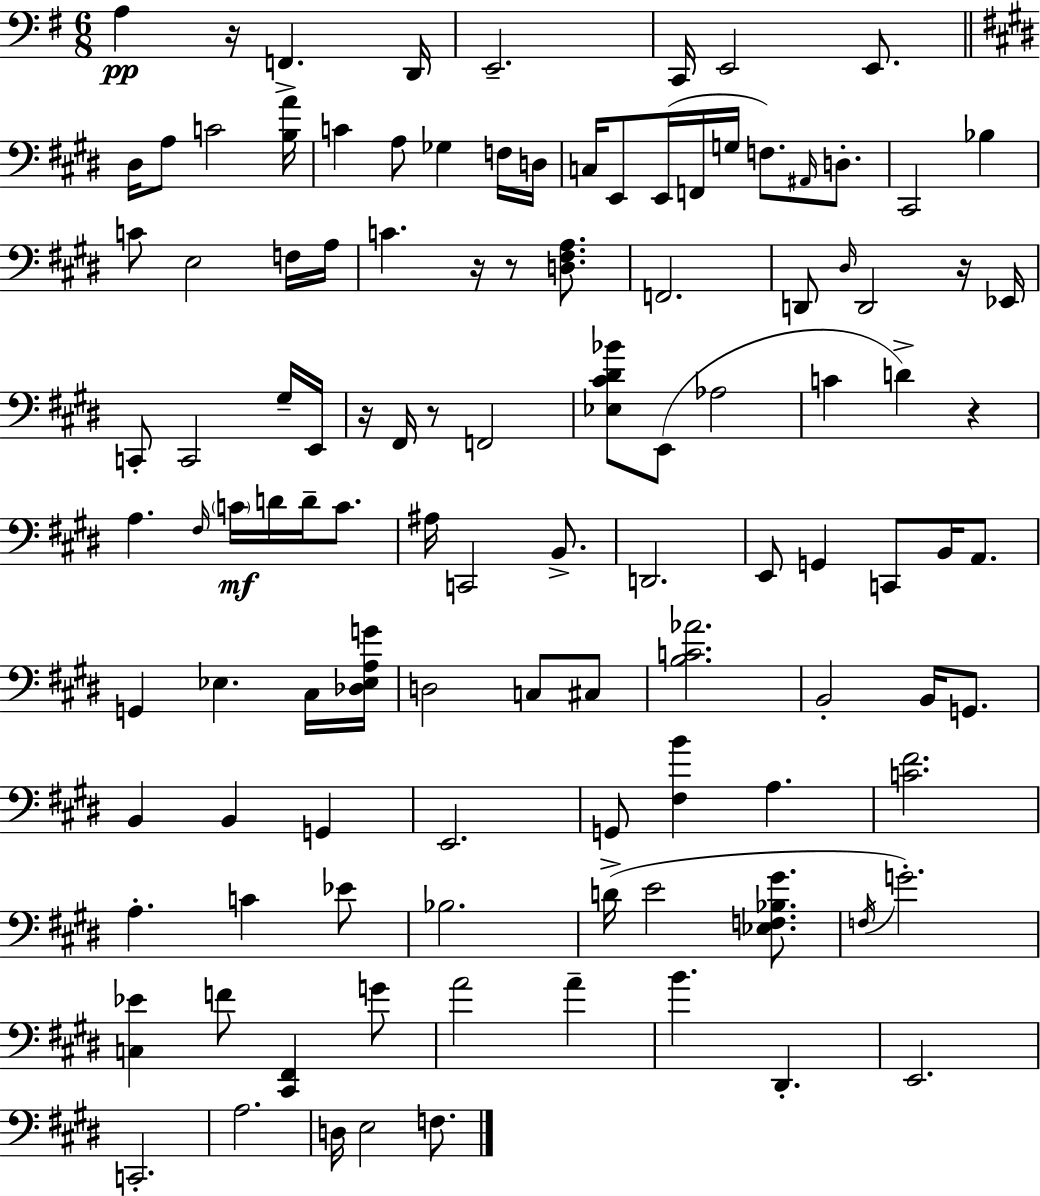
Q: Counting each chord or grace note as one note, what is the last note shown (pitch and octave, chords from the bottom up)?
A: F3